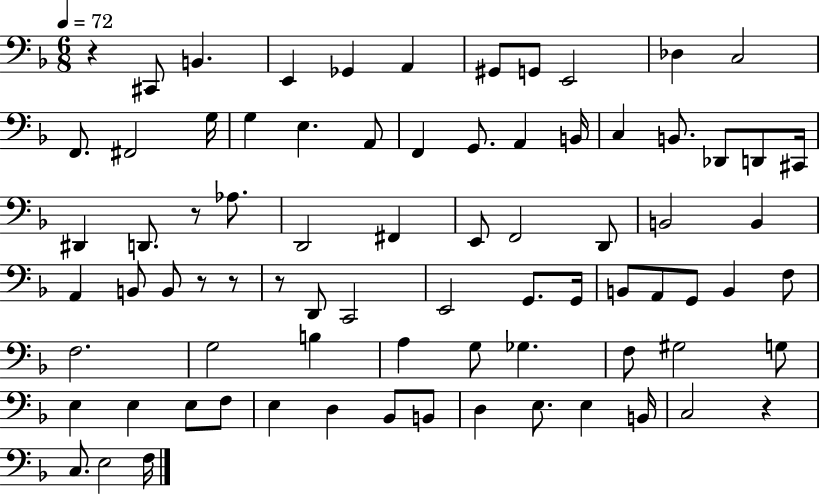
R/q C#2/e B2/q. E2/q Gb2/q A2/q G#2/e G2/e E2/h Db3/q C3/h F2/e. F#2/h G3/s G3/q E3/q. A2/e F2/q G2/e. A2/q B2/s C3/q B2/e. Db2/e D2/e C#2/s D#2/q D2/e. R/e Ab3/e. D2/h F#2/q E2/e F2/h D2/e B2/h B2/q A2/q B2/e B2/e R/e R/e R/e D2/e C2/h E2/h G2/e. G2/s B2/e A2/e G2/e B2/q F3/e F3/h. G3/h B3/q A3/q G3/e Gb3/q. F3/e G#3/h G3/e E3/q E3/q E3/e F3/e E3/q D3/q Bb2/e B2/e D3/q E3/e. E3/q B2/s C3/h R/q C3/e. E3/h F3/s